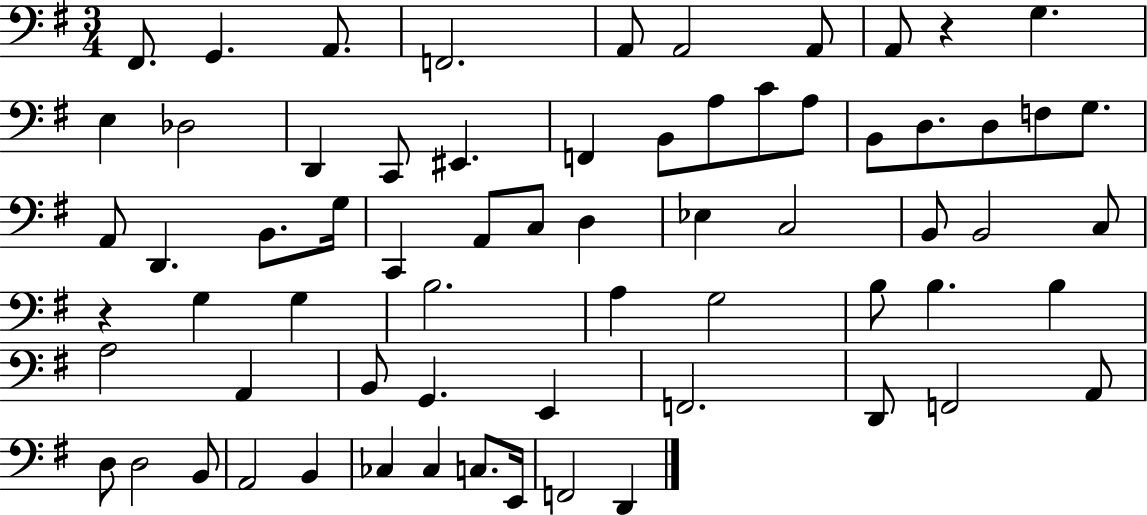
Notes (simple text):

F#2/e. G2/q. A2/e. F2/h. A2/e A2/h A2/e A2/e R/q G3/q. E3/q Db3/h D2/q C2/e E#2/q. F2/q B2/e A3/e C4/e A3/e B2/e D3/e. D3/e F3/e G3/e. A2/e D2/q. B2/e. G3/s C2/q A2/e C3/e D3/q Eb3/q C3/h B2/e B2/h C3/e R/q G3/q G3/q B3/h. A3/q G3/h B3/e B3/q. B3/q A3/h A2/q B2/e G2/q. E2/q F2/h. D2/e F2/h A2/e D3/e D3/h B2/e A2/h B2/q Cb3/q Cb3/q C3/e. E2/s F2/h D2/q